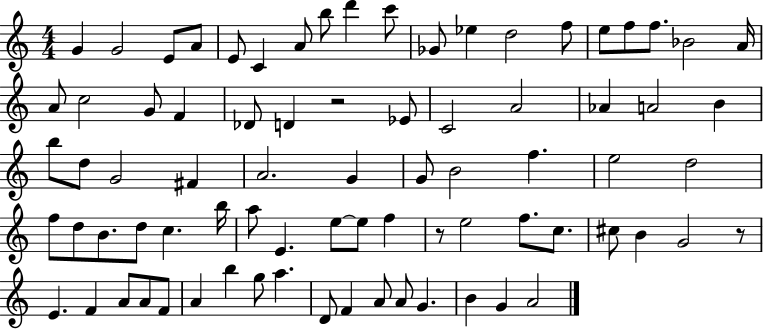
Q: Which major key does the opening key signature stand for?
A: C major